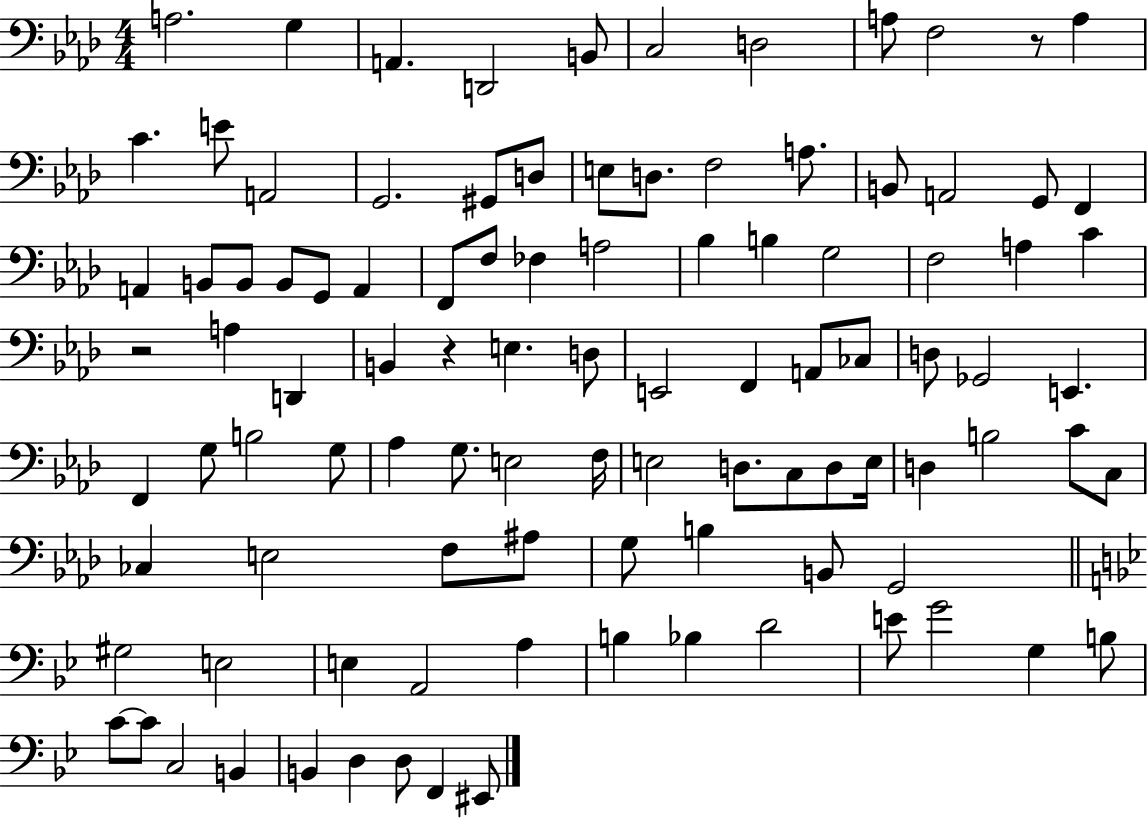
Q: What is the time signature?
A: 4/4